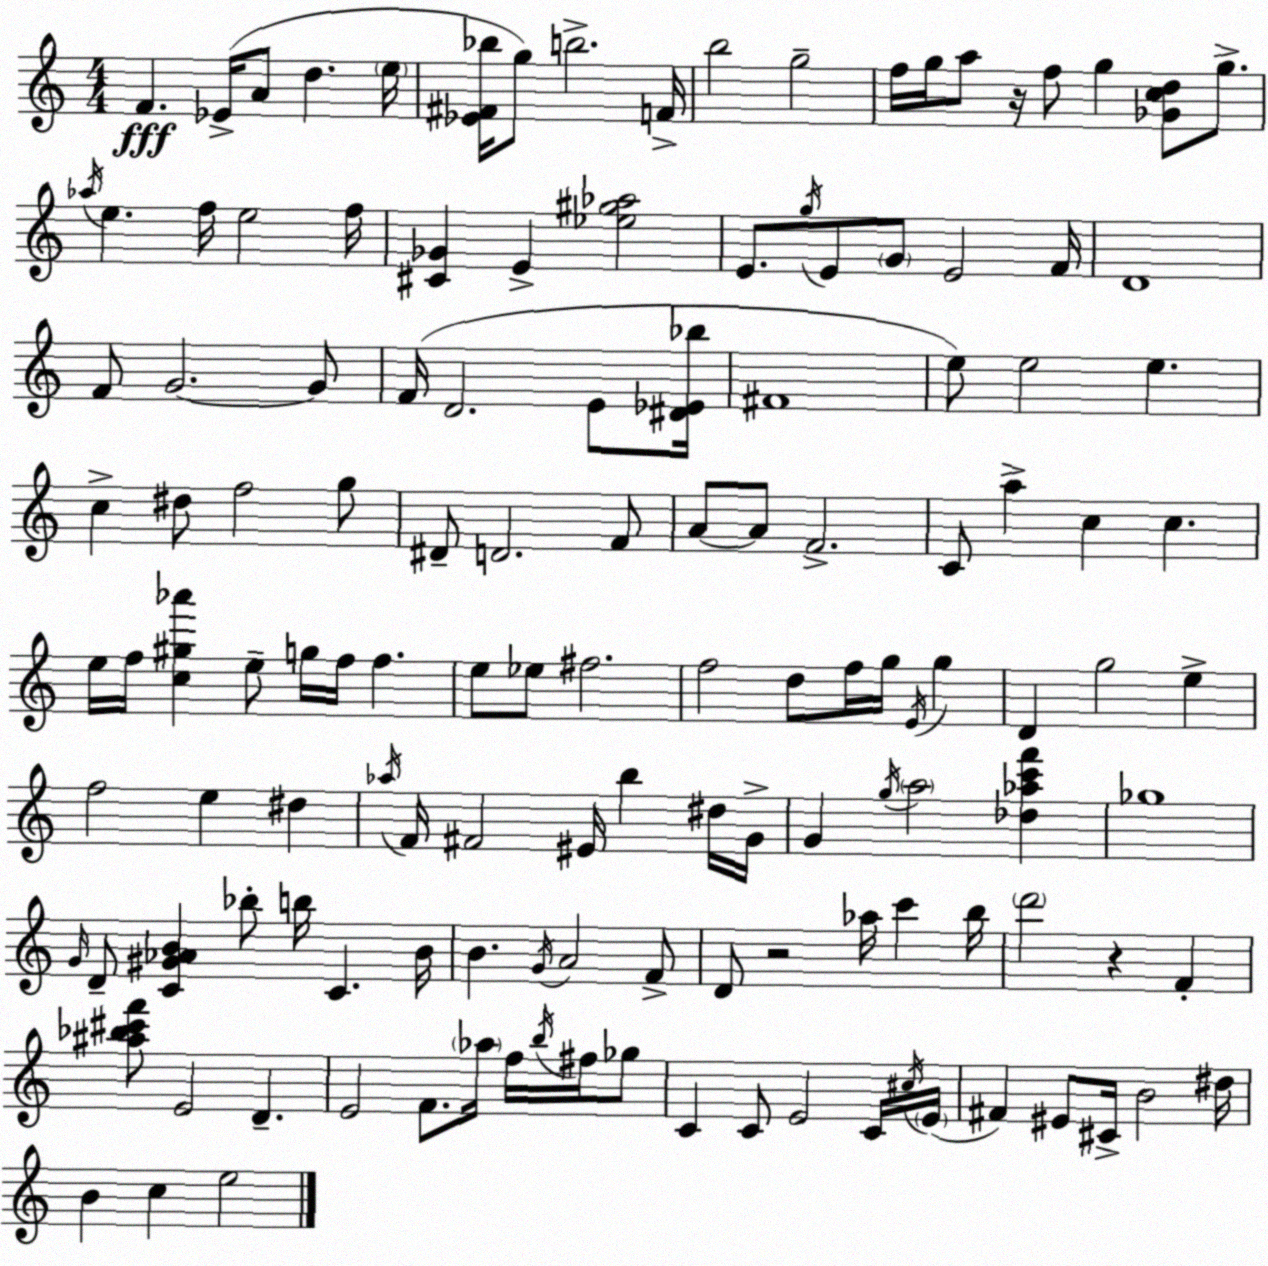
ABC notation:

X:1
T:
M:4/4
L:1/8
K:Am
!fff!F3 (!accent!_E/2 A d3 =e/2 | [_E^F_b]/2 g) !accent!=b6 !accent!=F/2 | b4 !tenuto!g4 | f/2 g/2 a z/2 f g2 [_Gcd] !accent!=g3/2 |
{/_a/2} e3 f/2 e4 f/2 | [^C_G]2 !accent!E2 [_e^g_a]4 | E3/2 {/g/2} E G E4 F/2 | D8 |
F G6- G | (F/2 D6 E [^D_E_b]/2 | ^F8 | e) e4 e3 |
!accent!c2 ^d f4 g | !tenuto!^D =D6 F | A- A !accent!F6 | C !accent!a2 c2 c3 |
e/2 f/2 [c^g_a']2 !tenuto!e =g/2 f/2 f3 | e _e ^f6 | f4 d f/2 g/2 {/E/2} g2 | D2 g4 !accent!e2 |
f4 e2 ^d2 | {/_a/2} F/2 ^F4 ^E/2 b2 ^d/2 !accent!G/2 | G2 {/g/2} a4 [_d_ac'f']2 | _g8 |
{G/2} !tenuto!D [C^G_AB]2 ._b =b/2 C3 =B/2 | B3 {/G/2} A4 !accent!F | D z4 _a/2 c'2 b/2 | d'4 z2 .F2 |
[^a_b^c'f'] E4 !tenuto!D3 | E4 F3/2 _a/2 f/2 {/b/2} ^f/2 _g | C2 C E4 C/2 {/^c/2} (E/2 | ^F2) ^E !accent!^C/2 B4 ^d/2 |
B2 c2 e4 |]